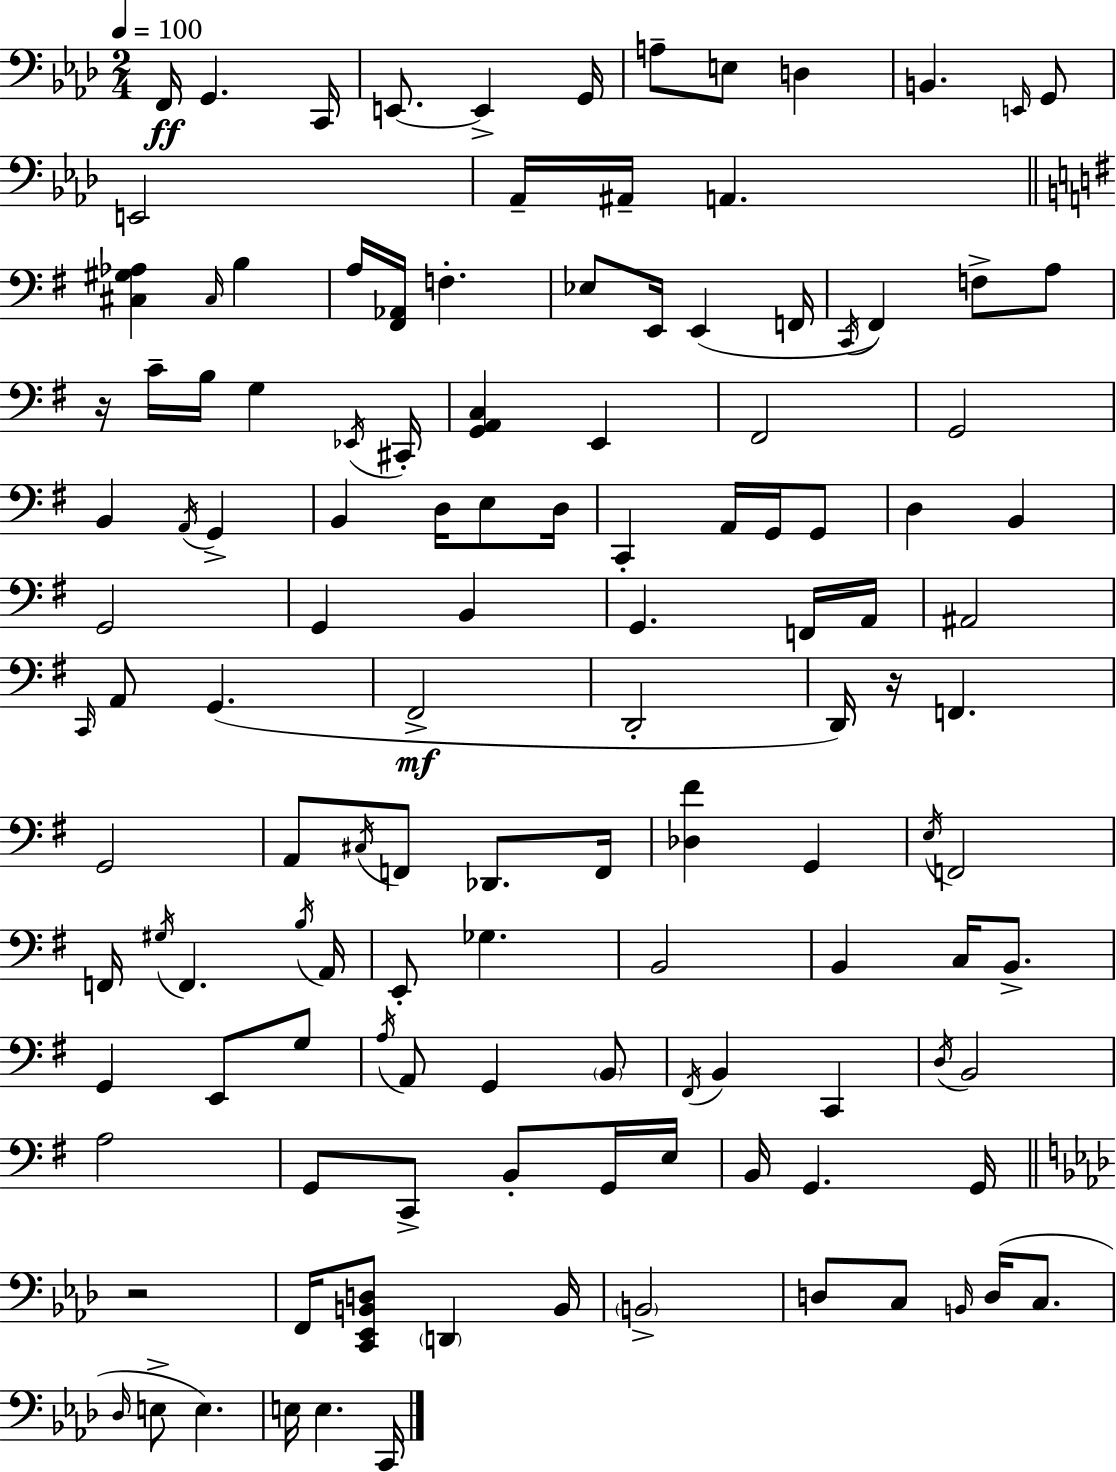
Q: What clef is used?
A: bass